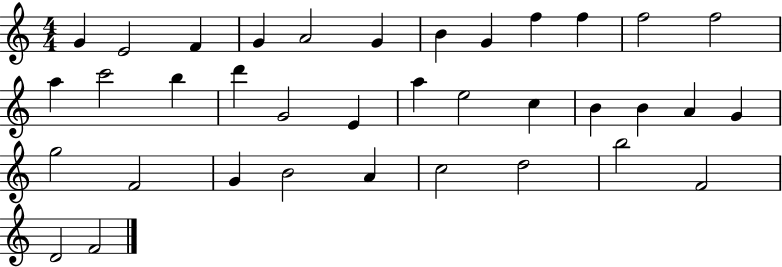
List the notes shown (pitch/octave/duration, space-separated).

G4/q E4/h F4/q G4/q A4/h G4/q B4/q G4/q F5/q F5/q F5/h F5/h A5/q C6/h B5/q D6/q G4/h E4/q A5/q E5/h C5/q B4/q B4/q A4/q G4/q G5/h F4/h G4/q B4/h A4/q C5/h D5/h B5/h F4/h D4/h F4/h